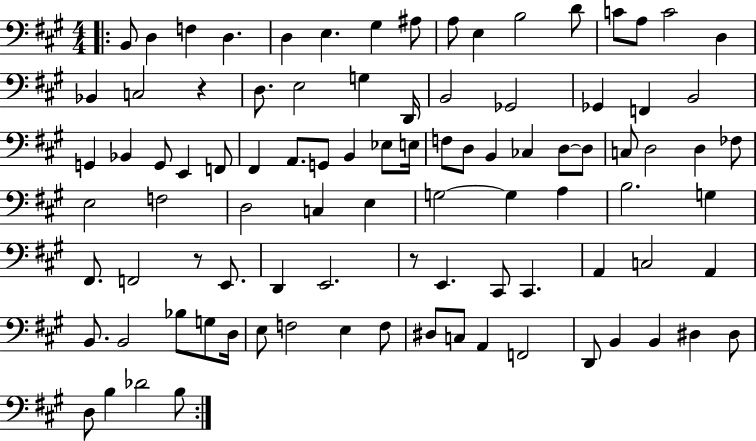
B2/e D3/q F3/q D3/q. D3/q E3/q. G#3/q A#3/e A3/e E3/q B3/h D4/e C4/e A3/e C4/h D3/q Bb2/q C3/h R/q D3/e. E3/h G3/q D2/s B2/h Gb2/h Gb2/q F2/q B2/h G2/q Bb2/q G2/e E2/q F2/e F#2/q A2/e. G2/e B2/q Eb3/e E3/s F3/e D3/e B2/q Cb3/q D3/e D3/e C3/e D3/h D3/q Fb3/e E3/h F3/h D3/h C3/q E3/q G3/h G3/q A3/q B3/h. G3/q F#2/e. F2/h R/e E2/e. D2/q E2/h. R/e E2/q. C#2/e C#2/q. A2/q C3/h A2/q B2/e. B2/h Bb3/e G3/e D3/s E3/e F3/h E3/q F3/e D#3/e C3/e A2/q F2/h D2/e B2/q B2/q D#3/q D#3/e D3/e B3/q Db4/h B3/e